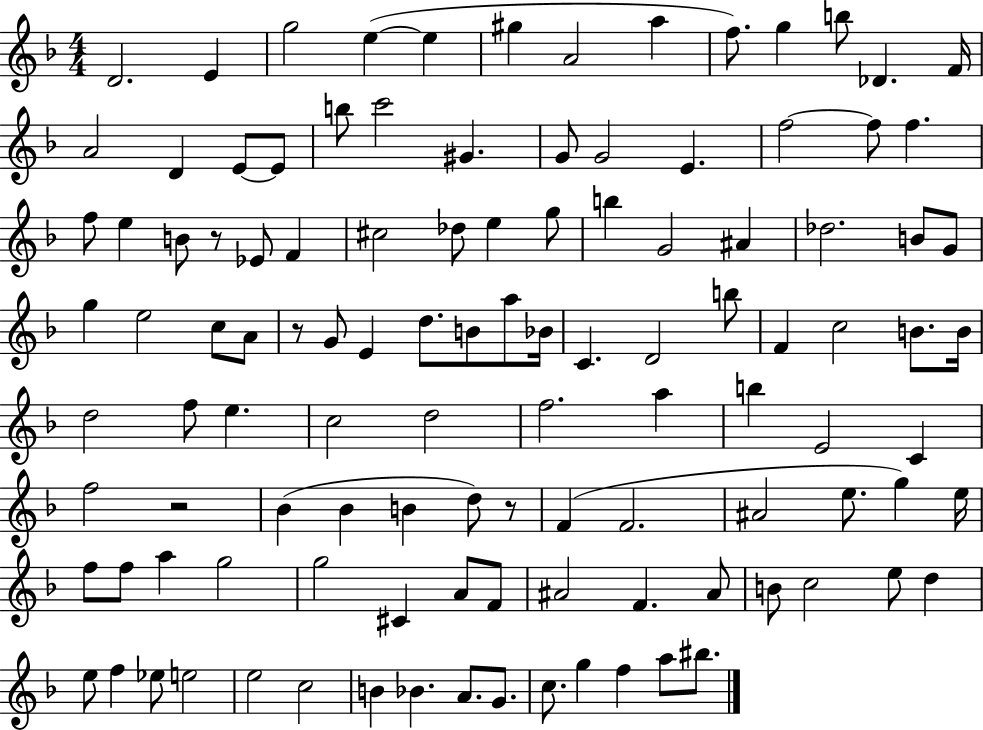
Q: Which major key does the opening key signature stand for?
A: F major